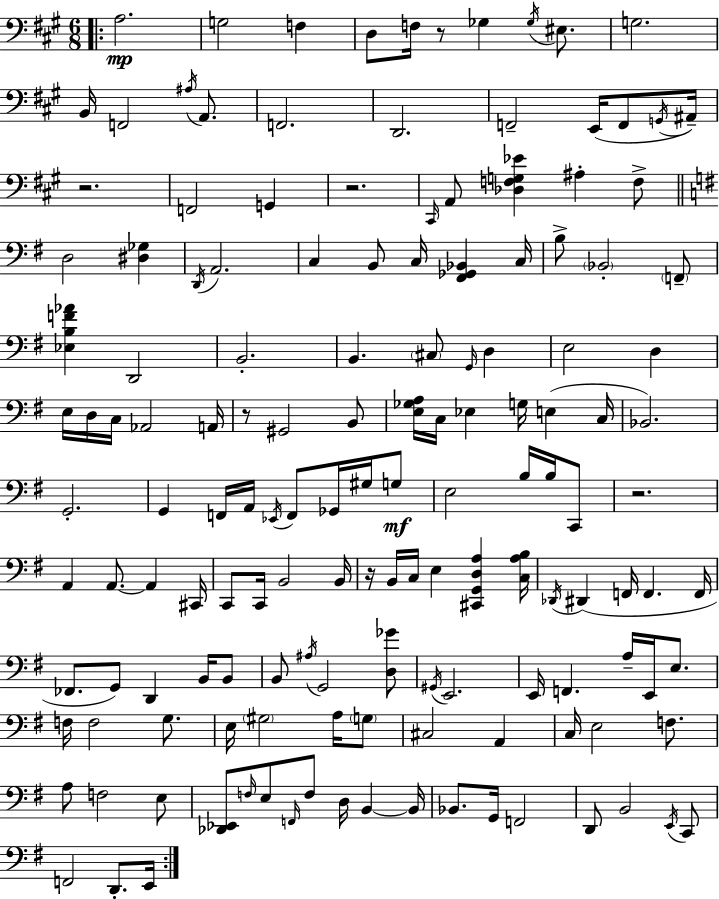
A3/h. G3/h F3/q D3/e F3/s R/e Gb3/q {Gb3/s} E#3/e. G3/h. B2/s F2/h {A#3/s} A2/e. F2/h. D2/h. F2/h E2/s F2/e {G2/s} A#2/s R/h. F2/h G2/q R/h. {C#2/s} A2/e [Db3,F3,G3,Eb4]/q A#3/q F3/e D3/h [D#3,Gb3]/q {D2/s} A2/h. C3/q B2/e C3/s [F#2,Gb2,Bb2]/q C3/s B3/e Bb2/h F2/e [Eb3,B3,F4,Ab4]/q D2/h B2/h. B2/q. C#3/e {G2/s} D3/q E3/h D3/q E3/s D3/s C3/s Ab2/h A2/s R/e G#2/h B2/e [E3,Gb3,A3]/s C3/s Eb3/q G3/s E3/q C3/s Bb2/h. G2/h. G2/q F2/s A2/s {Eb2/s} F2/e Gb2/s G#3/s G3/e E3/h B3/s B3/s C2/e R/h. A2/q A2/e. A2/q C#2/s C2/e C2/s B2/h B2/s R/s B2/s C3/s E3/q [C#2,G2,D3,A3]/q [C3,A3,B3]/s {Db2/s} D#2/q F2/s F2/q. F2/s Fb2/e. G2/e D2/q B2/s B2/e B2/e {A#3/s} G2/h [D3,Gb4]/e {G#2/s} E2/h. E2/s F2/q. A3/s E2/s E3/e. F3/s F3/h G3/e. E3/s G#3/h A3/s G3/e C#3/h A2/q C3/s E3/h F3/e. A3/e F3/h E3/e [Db2,Eb2]/e {F3/s} E3/e {F2/s} F3/e D3/s B2/q B2/s Bb2/e. G2/s F2/h D2/e B2/h {E2/s} C2/e F2/h D2/e. E2/s